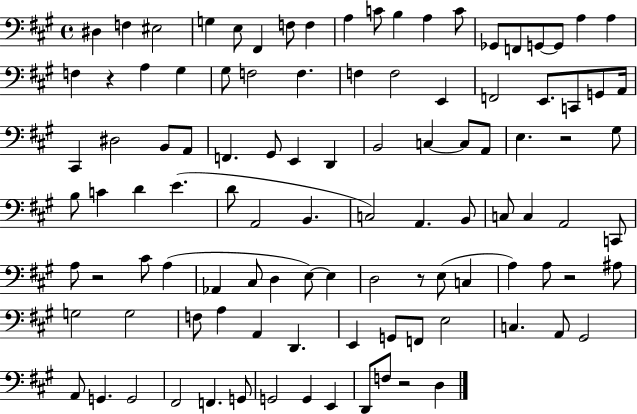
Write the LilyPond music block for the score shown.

{
  \clef bass
  \time 4/4
  \defaultTimeSignature
  \key a \major
  dis4 f4 eis2 | g4 e8 fis,4 f8 f4 | a4 c'8 b4 a4 c'8 | ges,8 f,8 g,8~ g,8 a4 a4 | \break f4 r4 a4 gis4 | gis8 f2 f4. | f4 f2 e,4 | f,2 e,8. c,8 g,8 a,16 | \break cis,4 dis2 b,8 a,8 | f,4. gis,8 e,4 d,4 | b,2 c4~ c8 a,8 | e4. r2 gis8 | \break b8 c'4 d'4 e'4.( | d'8 a,2 b,4. | c2) a,4. b,8 | c8 c4 a,2 c,8 | \break a8 r2 cis'8 a4( | aes,4 cis8 d4 e8~) e4 | d2 r8 e8( c4 | a4) a8 r2 ais8 | \break g2 g2 | f8 a4 a,4 d,4. | e,4 g,8 f,8 e2 | c4. a,8 gis,2 | \break a,8 g,4. g,2 | fis,2 f,4. g,8 | g,2 g,4 e,4 | d,8 f8 r2 d4 | \break \bar "|."
}